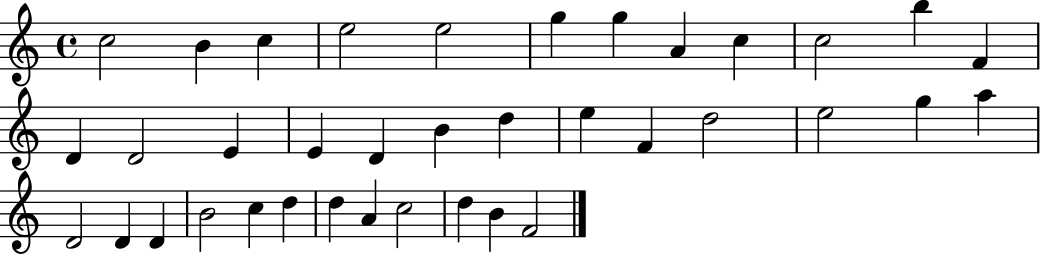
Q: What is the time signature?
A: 4/4